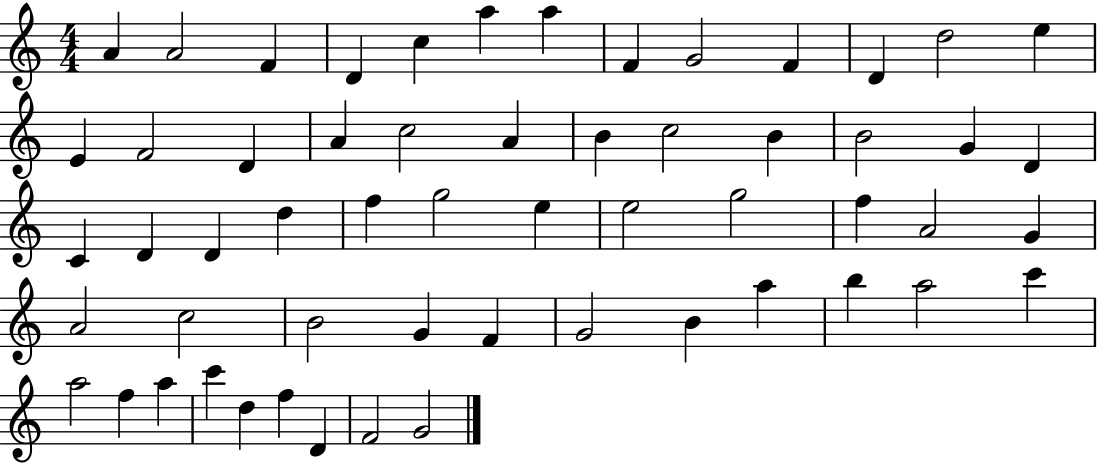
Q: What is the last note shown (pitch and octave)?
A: G4